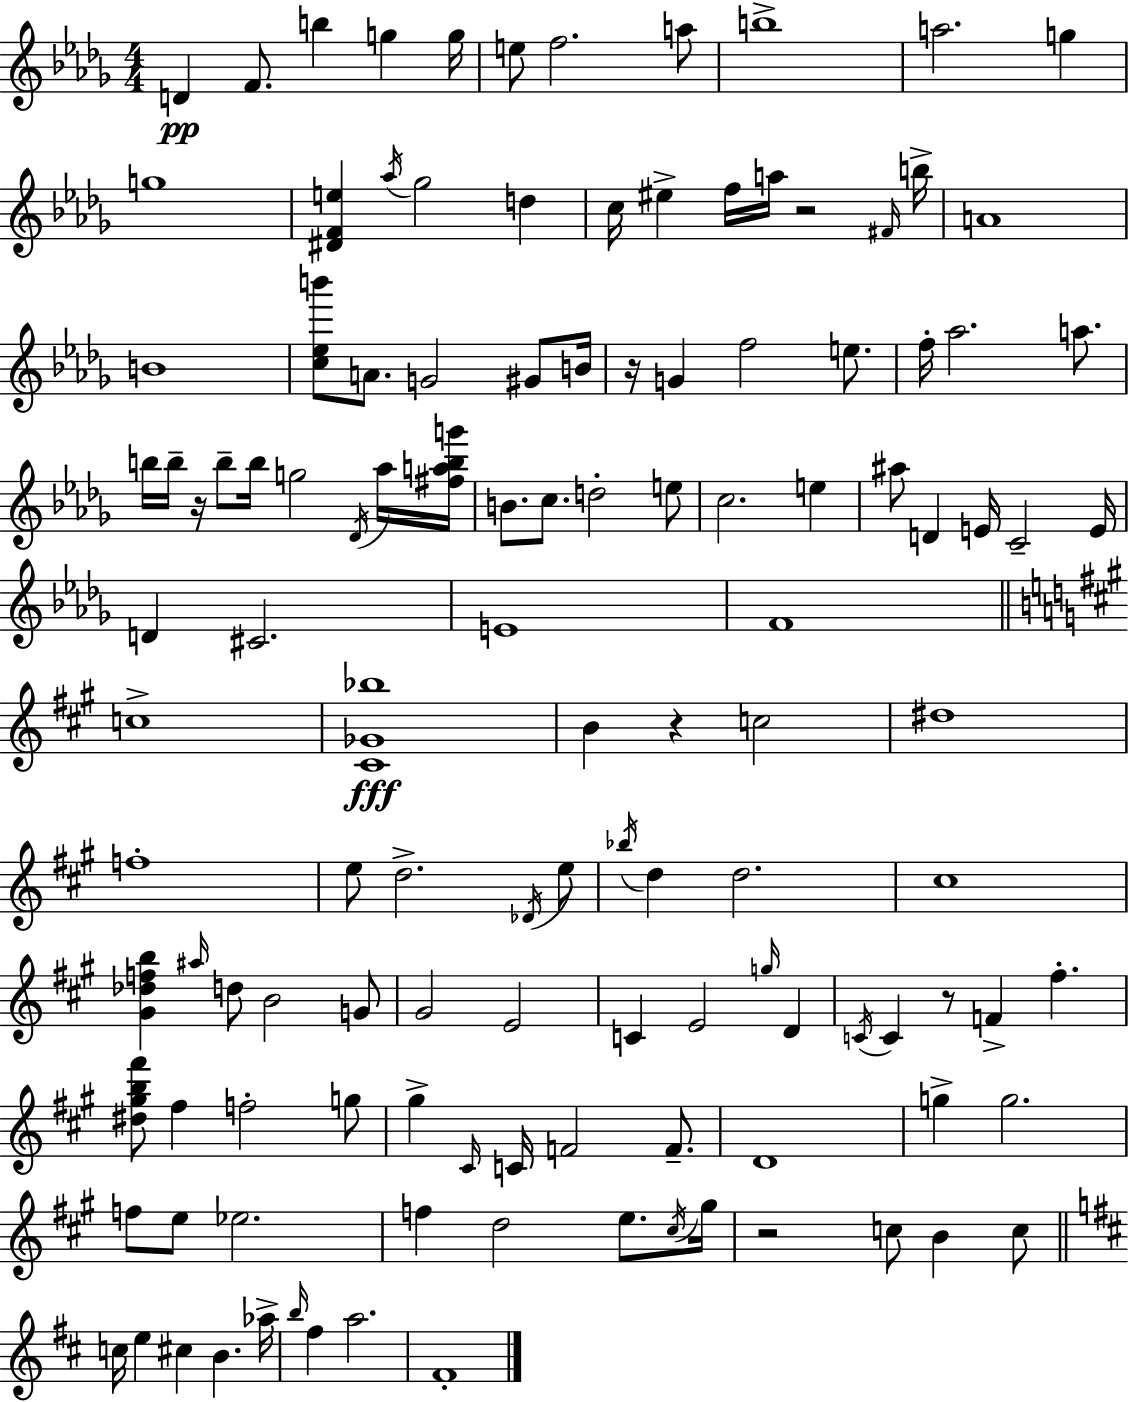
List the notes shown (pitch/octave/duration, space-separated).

D4/q F4/e. B5/q G5/q G5/s E5/e F5/h. A5/e B5/w A5/h. G5/q G5/w [D#4,F4,E5]/q {Ab5/s} Gb5/h D5/q C5/s E#5/q F5/s A5/s R/h {F#4/s} B5/s A4/w B4/w [C5,Eb5,B6]/e A4/e. G4/h G#4/e B4/s R/s G4/q F5/h E5/e. F5/s Ab5/h. A5/e. B5/s B5/s R/s B5/e B5/s G5/h {Db4/s} Ab5/s [F#5,A5,B5,G6]/s B4/e. C5/e. D5/h E5/e C5/h. E5/q A#5/e D4/q E4/s C4/h E4/s D4/q C#4/h. E4/w F4/w C5/w [C#4,Gb4,Bb5]/w B4/q R/q C5/h D#5/w F5/w E5/e D5/h. {Db4/s} E5/e {Bb5/s} D5/q D5/h. C#5/w [G#4,Db5,F5,B5]/q {A#5/s} D5/e B4/h G4/e G#4/h E4/h C4/q E4/h {G5/s} D4/q {C4/s} C4/q R/e F4/q F#5/q. [D#5,G#5,B5,F#6]/e F#5/q F5/h G5/e G#5/q {C#4/s} C4/s F4/h F4/e. D4/w G5/q G5/h. F5/e E5/e Eb5/h. F5/q D5/h E5/e. {C#5/s} G#5/s R/h C5/e B4/q C5/e C5/s E5/q C#5/q B4/q. Ab5/s {B5/s} F#5/q A5/h. F#4/w